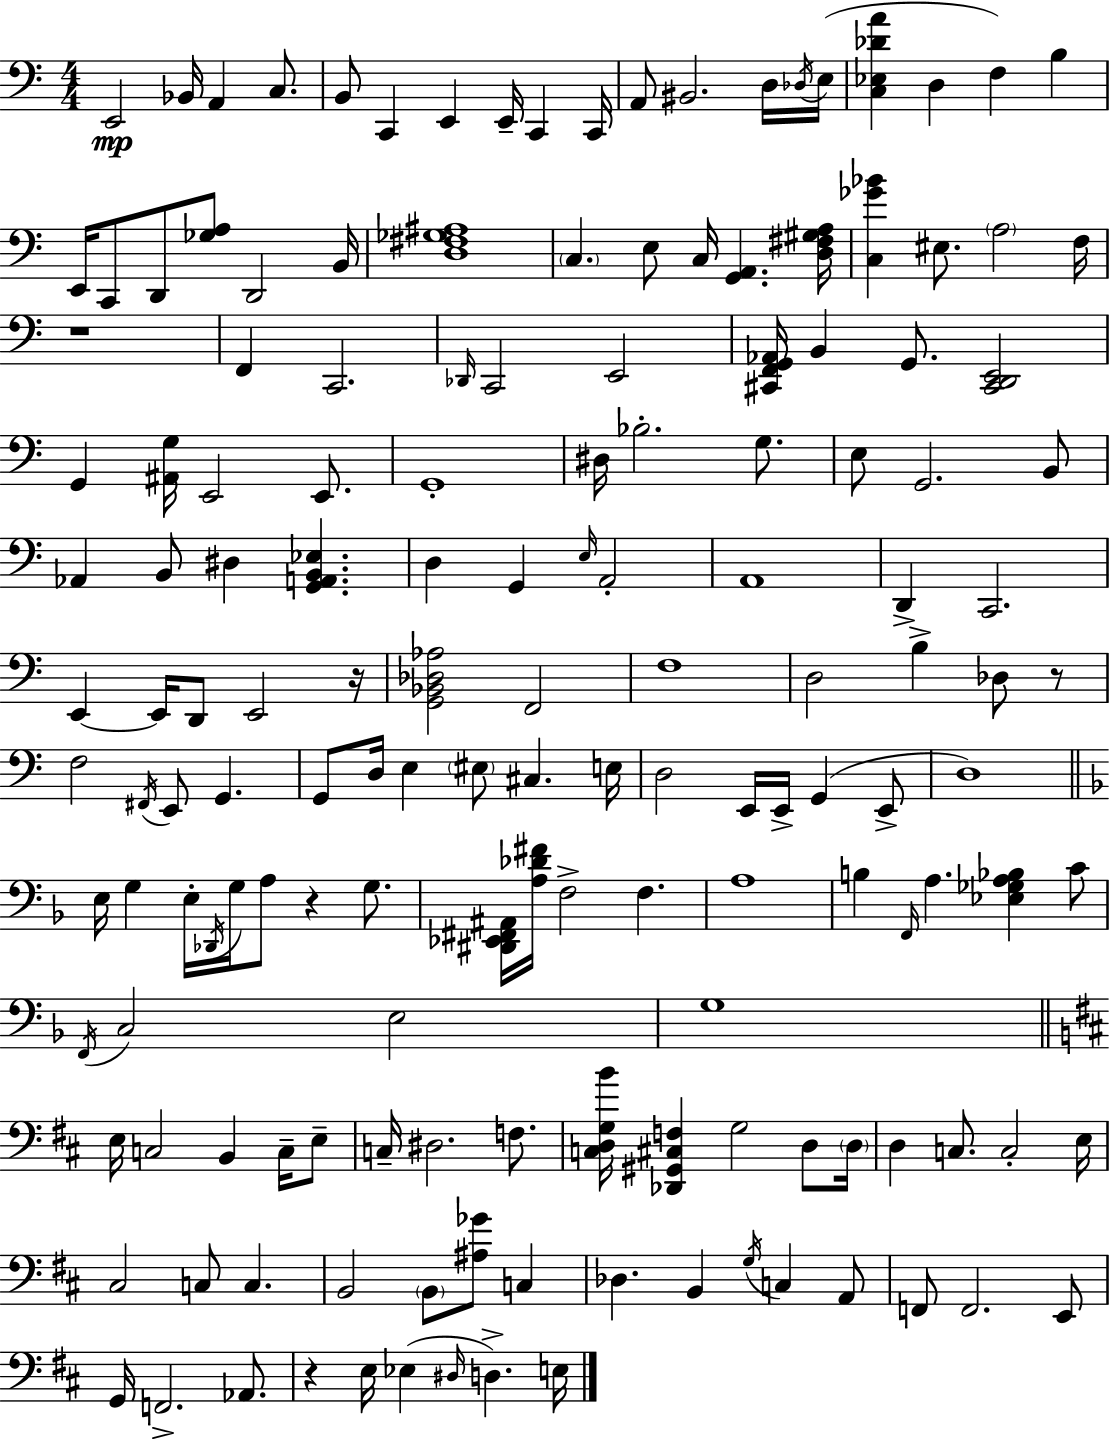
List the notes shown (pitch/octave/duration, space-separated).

E2/h Bb2/s A2/q C3/e. B2/e C2/q E2/q E2/s C2/q C2/s A2/e B#2/h. D3/s {Db3/s} E3/s [C3,Eb3,Db4,A4]/q D3/q F3/q B3/q E2/s C2/e D2/e [Gb3,A3]/e D2/h B2/s [D3,F#3,Gb3,A#3]/w C3/q. E3/e C3/s [G2,A2]/q. [D3,F#3,G#3,A3]/s [C3,Gb4,Bb4]/q E#3/e. A3/h F3/s R/w F2/q C2/h. {Db2/s} C2/h E2/h [C#2,F2,G2,Ab2]/s B2/q G2/e. [C#2,D2,E2]/h G2/q [A#2,G3]/s E2/h E2/e. G2/w D#3/s Bb3/h. G3/e. E3/e G2/h. B2/e Ab2/q B2/e D#3/q [G2,A2,B2,Eb3]/q. D3/q G2/q {E3/s} A2/h A2/w D2/q C2/h. E2/q E2/s D2/e E2/h R/s [G2,Bb2,Db3,Ab3]/h F2/h F3/w D3/h B3/q Db3/e R/e F3/h {F#2/s} E2/e G2/q. G2/e D3/s E3/q E#3/e C#3/q. E3/s D3/h E2/s E2/s G2/q E2/e D3/w E3/s G3/q E3/s {Db2/s} G3/s A3/e R/q G3/e. [D#2,Eb2,F#2,A#2]/s [A3,Db4,F#4]/s F3/h F3/q. A3/w B3/q {F2/s} A3/q. [Eb3,Gb3,A3,Bb3]/q C4/e {F2/s} C3/h E3/h G3/w E3/s C3/h B2/q C3/s E3/e C3/s D#3/h. F3/e. [C3,D3,G3,B4]/s [Db2,G#2,C#3,F3]/q G3/h D3/e D3/s D3/q C3/e. C3/h E3/s C#3/h C3/e C3/q. B2/h B2/e [A#3,Gb4]/e C3/q Db3/q. B2/q {G3/s} C3/q A2/e F2/e F2/h. E2/e G2/s F2/h. Ab2/e. R/q E3/s Eb3/q {D#3/s} D3/q. E3/s